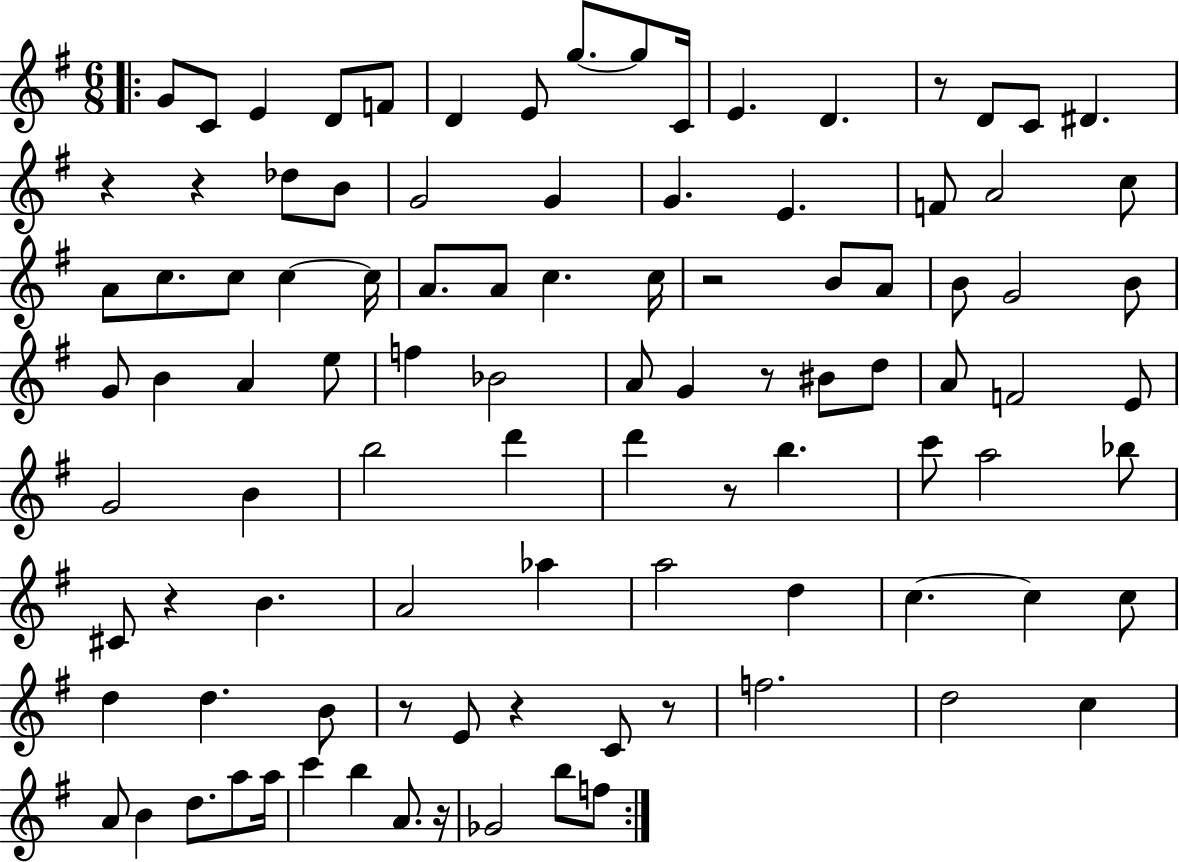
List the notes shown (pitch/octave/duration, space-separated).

G4/e C4/e E4/q D4/e F4/e D4/q E4/e G5/e. G5/e C4/s E4/q. D4/q. R/e D4/e C4/e D#4/q. R/q R/q Db5/e B4/e G4/h G4/q G4/q. E4/q. F4/e A4/h C5/e A4/e C5/e. C5/e C5/q C5/s A4/e. A4/e C5/q. C5/s R/h B4/e A4/e B4/e G4/h B4/e G4/e B4/q A4/q E5/e F5/q Bb4/h A4/e G4/q R/e B#4/e D5/e A4/e F4/h E4/e G4/h B4/q B5/h D6/q D6/q R/e B5/q. C6/e A5/h Bb5/e C#4/e R/q B4/q. A4/h Ab5/q A5/h D5/q C5/q. C5/q C5/e D5/q D5/q. B4/e R/e E4/e R/q C4/e R/e F5/h. D5/h C5/q A4/e B4/q D5/e. A5/e A5/s C6/q B5/q A4/e. R/s Gb4/h B5/e F5/e